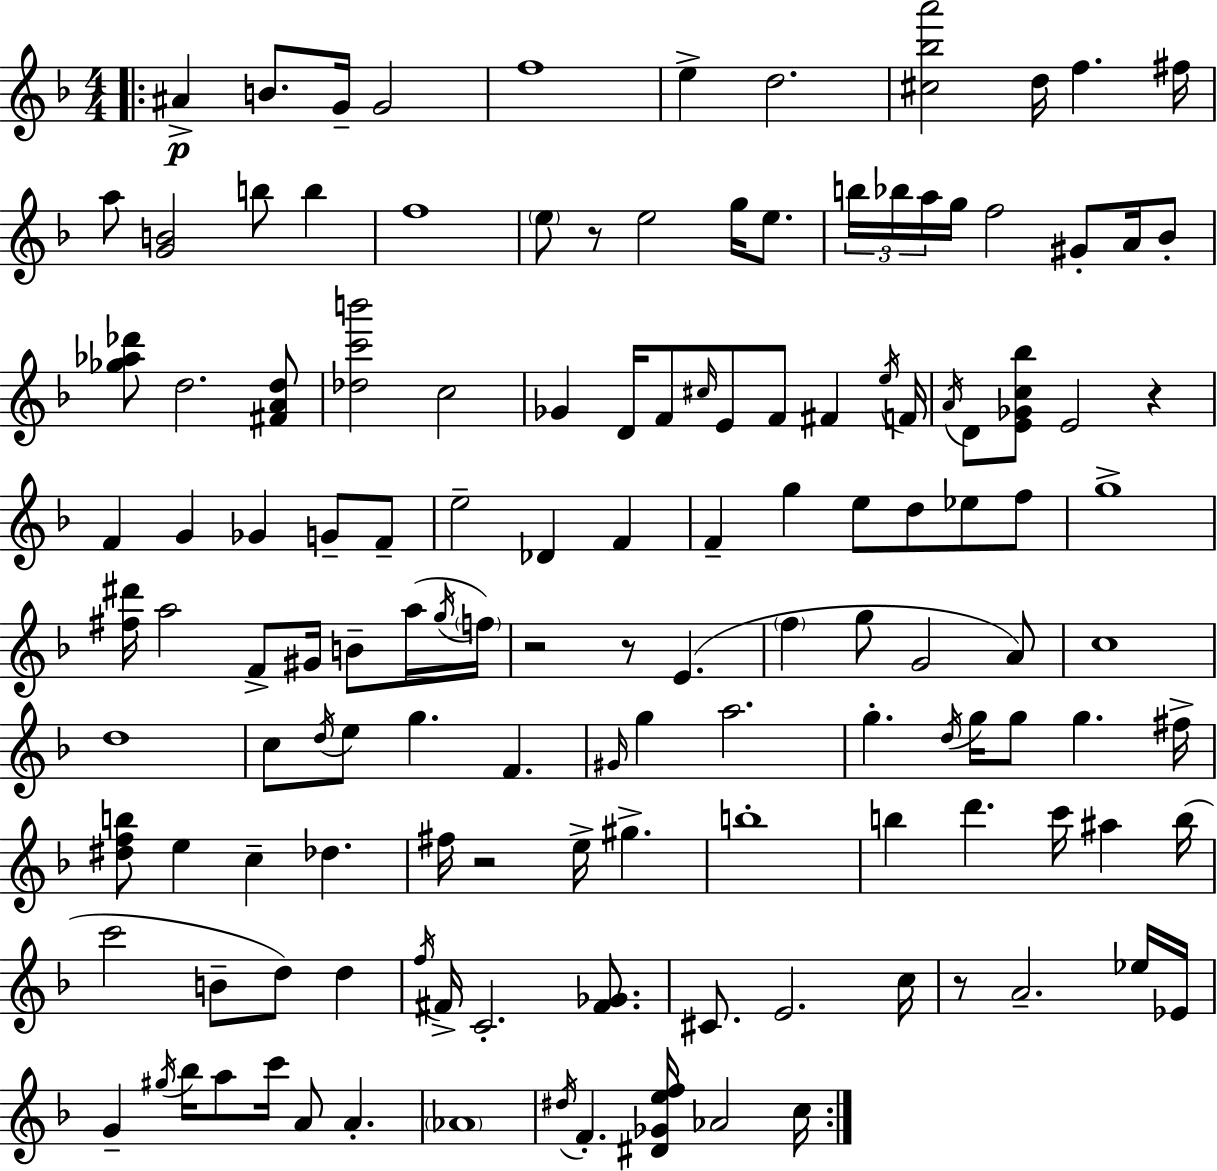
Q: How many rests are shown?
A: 6